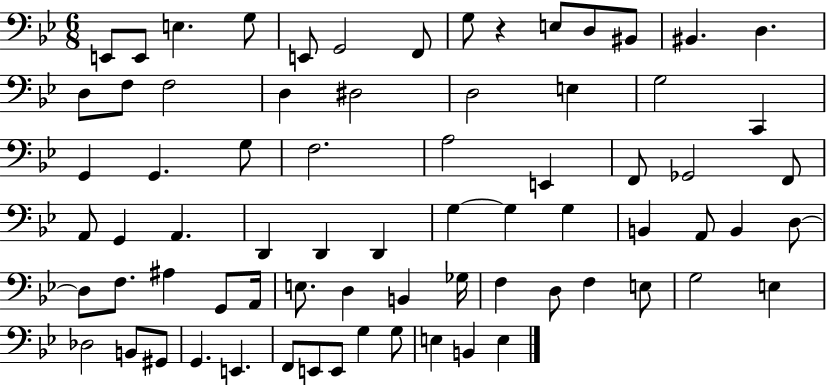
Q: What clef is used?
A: bass